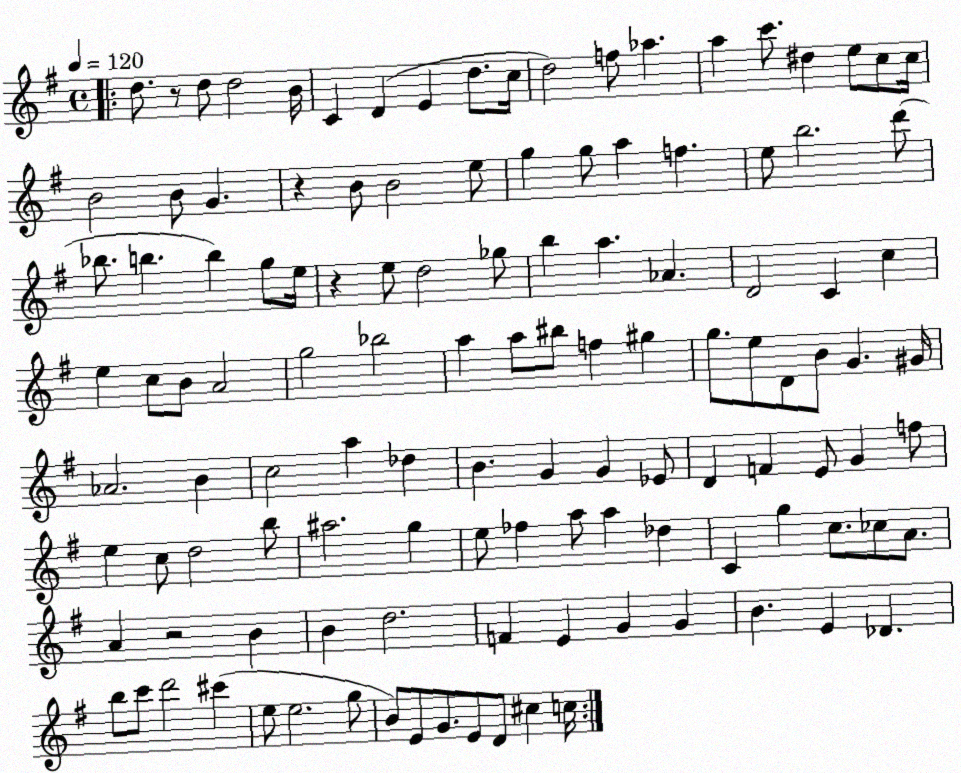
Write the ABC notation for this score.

X:1
T:
M:C
L:1/8
Q:1/4=120
K:G
|: d3/2 z d d4 B/2 | C2 (D2 E2 d3/2 c/2 | d4) =f _a3 | a2 c'3/2 ^d2 e c c/2 |
B4 B G3 | z2 B B4 e | g2 g a2 =f3 | e b6 (d' |
_b3/2 =b3 =b2) g e/2 | z2 e d4 _g | b2 a3 _A3 | D4 C2 c2 |
e2 c B A4 | g4 _b4 | a2 a ^b =f2 ^g2 | g3/2 e D B G3 ^G/2 |
_A6 B2 | c4 a2 _d2 | B3 G2 G2 _E | D2 =F2 E G2 =f |
e2 c d4 b | ^a6 g2 | e _f2 a a2 _d2 | C2 g2 c3/2 _c A3/2 |
A2 z4 B2 | B2 d6 | =F2 E2 G2 G2 | B3 E2 _D3 |
b c' d'4 (^c'2 | e e6 g | B) E G3/2 E D ^c2 =c/2 :|